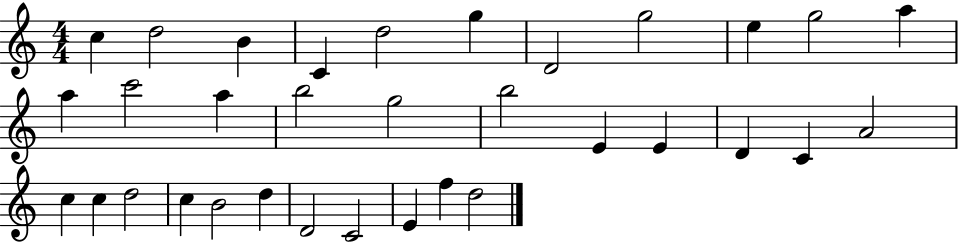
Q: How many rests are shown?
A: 0